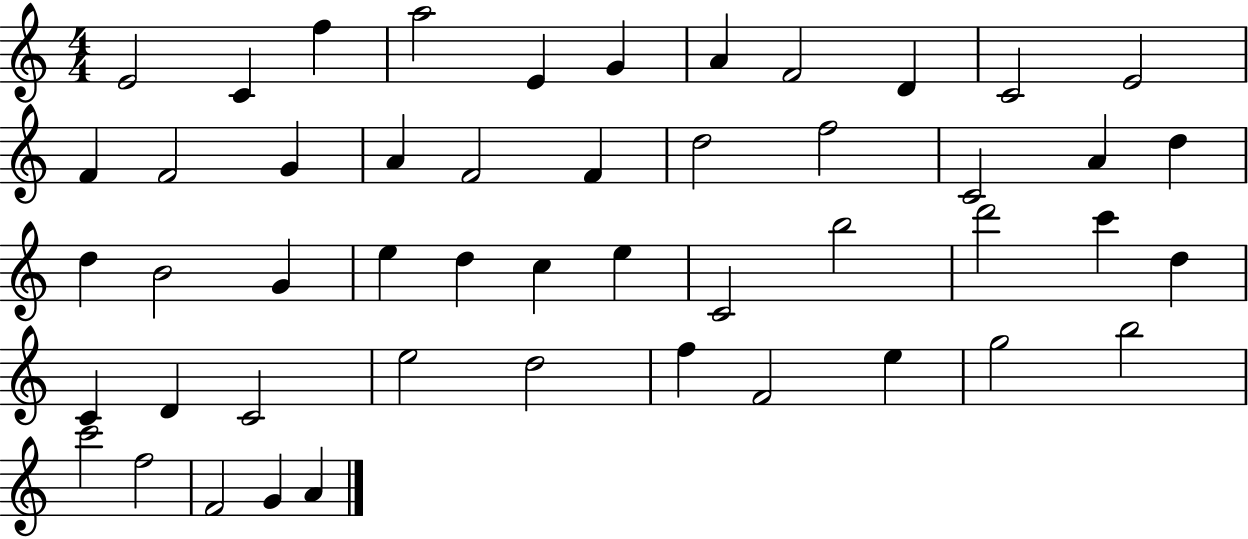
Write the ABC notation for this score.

X:1
T:
M:4/4
L:1/8
K:C
E4 C2 f2 | a4 E2 G2 | A2 F4 D2 | C4 E4 |
F2 F4 G2 | A2 F4 F2 | d4 f4 | C4 A2 d2 |
d2 B4 G2 | e2 d2 c2 e2 | C4 b4 | d'4 c'2 d2 |
C2 D2 C4 | e4 d4 | f2 F4 e2 | g4 b4 |
c'4 f4 | F4 G2 A2 |]